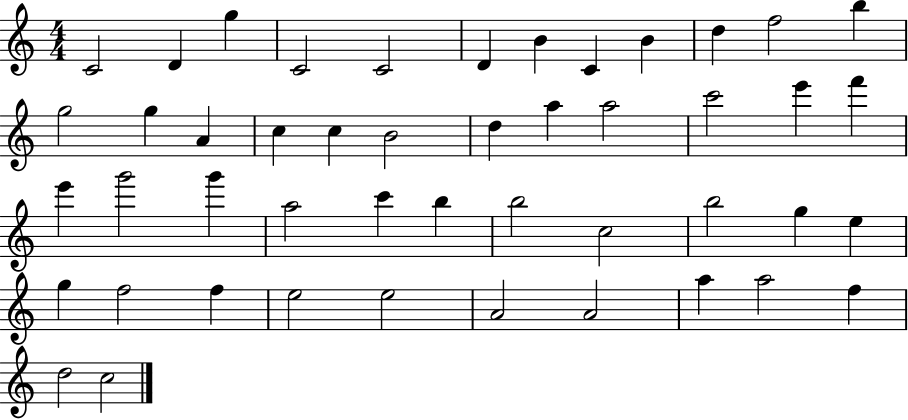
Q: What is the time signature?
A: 4/4